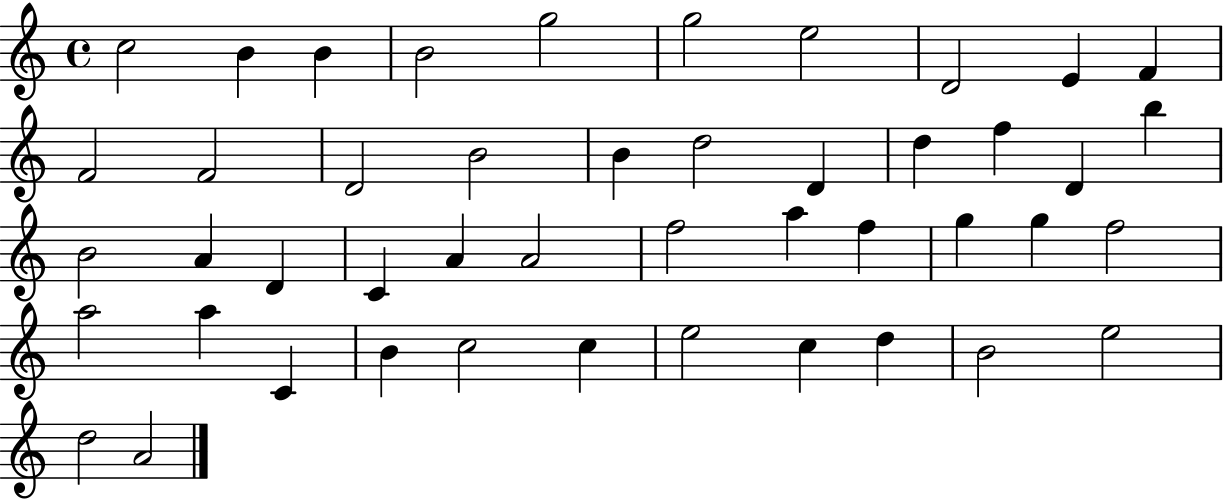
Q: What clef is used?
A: treble